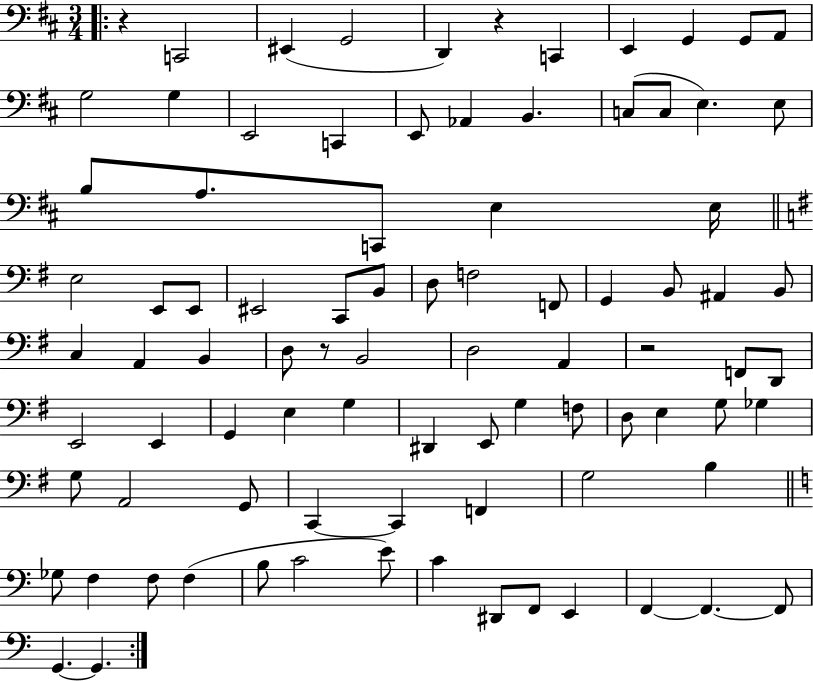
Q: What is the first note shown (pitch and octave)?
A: C2